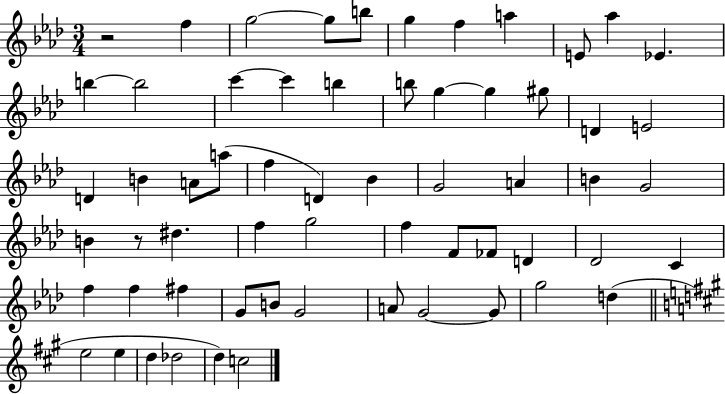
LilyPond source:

{
  \clef treble
  \numericTimeSignature
  \time 3/4
  \key aes \major
  r2 f''4 | g''2~ g''8 b''8 | g''4 f''4 a''4 | e'8 aes''4 ees'4. | \break b''4~ b''2 | c'''4~ c'''4 b''4 | b''8 g''4~ g''4 gis''8 | d'4 e'2 | \break d'4 b'4 a'8 a''8( | f''4 d'4) bes'4 | g'2 a'4 | b'4 g'2 | \break b'4 r8 dis''4. | f''4 g''2 | f''4 f'8 fes'8 d'4 | des'2 c'4 | \break f''4 f''4 fis''4 | g'8 b'8 g'2 | a'8 g'2~ g'8 | g''2 d''4( | \break \bar "||" \break \key a \major e''2 e''4 | d''4 des''2 | d''4) c''2 | \bar "|."
}